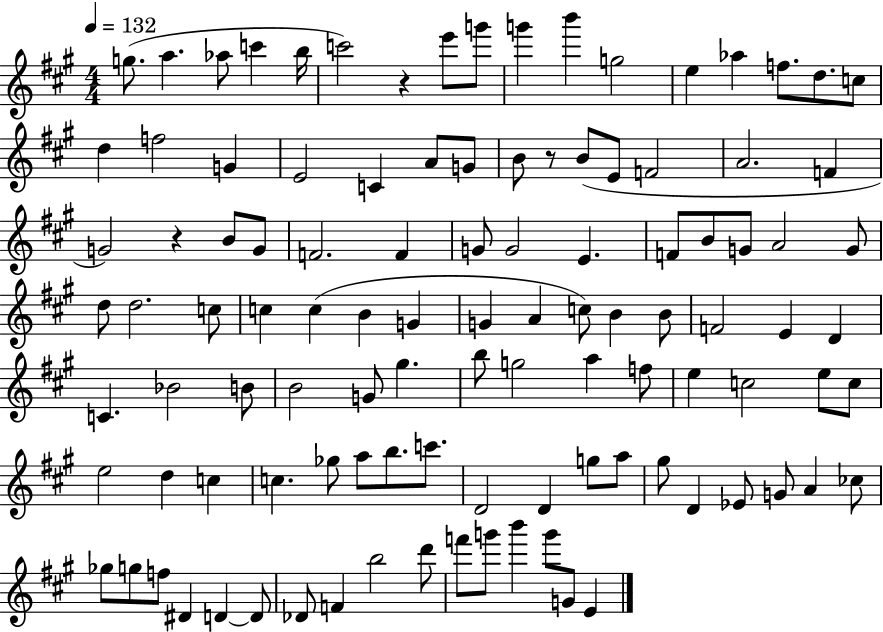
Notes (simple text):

G5/e. A5/q. Ab5/e C6/q B5/s C6/h R/q E6/e G6/e G6/q B6/q G5/h E5/q Ab5/q F5/e. D5/e. C5/e D5/q F5/h G4/q E4/h C4/q A4/e G4/e B4/e R/e B4/e E4/e F4/h A4/h. F4/q G4/h R/q B4/e G4/e F4/h. F4/q G4/e G4/h E4/q. F4/e B4/e G4/e A4/h G4/e D5/e D5/h. C5/e C5/q C5/q B4/q G4/q G4/q A4/q C5/e B4/q B4/e F4/h E4/q D4/q C4/q. Bb4/h B4/e B4/h G4/e G#5/q. B5/e G5/h A5/q F5/e E5/q C5/h E5/e C5/e E5/h D5/q C5/q C5/q. Gb5/e A5/e B5/e. C6/e. D4/h D4/q G5/e A5/e G#5/e D4/q Eb4/e G4/e A4/q Cb5/e Gb5/e G5/e F5/e D#4/q D4/q D4/e Db4/e F4/q B5/h D6/e F6/e G6/e B6/q G6/e G4/e E4/q